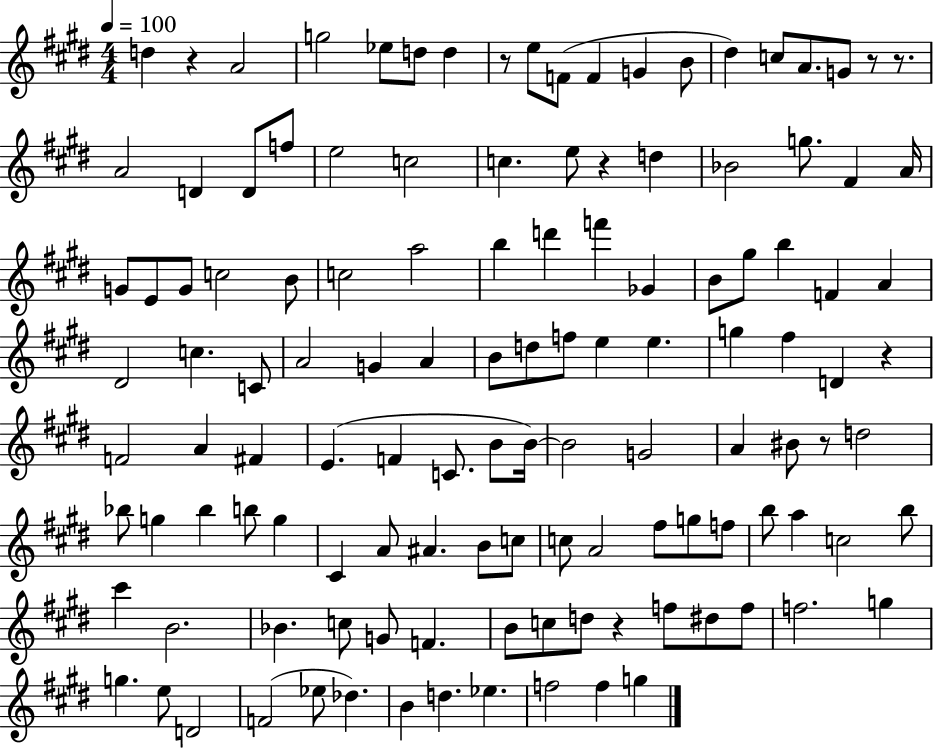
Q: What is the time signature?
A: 4/4